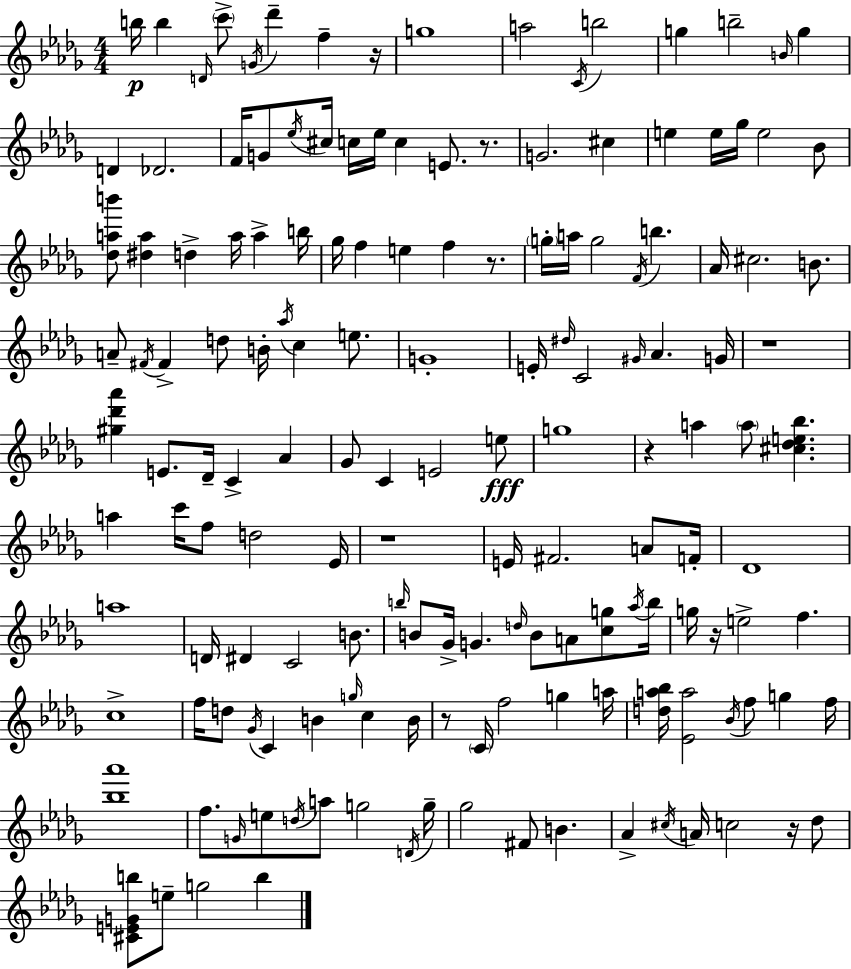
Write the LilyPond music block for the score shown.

{
  \clef treble
  \numericTimeSignature
  \time 4/4
  \key bes \minor
  b''16\p b''4 \grace { d'16 } \parenthesize c'''8-> \acciaccatura { g'16 } des'''4-- f''4-- r16 | g''1 | a''2 \acciaccatura { c'16 } b''2 | g''4 b''2-- \grace { b'16 } g''4 | \break d'4 des'2. | f'16 g'8 \acciaccatura { ees''16 } cis''16 c''16 ees''16 c''4 e'8. r8. | g'2. cis''4 | e''4 e''16 ges''16 e''2 bes'8 | \break <des'' a'' b'''>8 <dis'' a''>4 d''4-> a''16 a''4-> b''16 | ges''16 f''4 e''4 f''4 r8. | \parenthesize g''16-. a''16 g''2 \acciaccatura { f'16 } b''4. | aes'16 cis''2. b'8. | \break a'8-- \acciaccatura { fis'16 } fis'4-> d''8 b'16-. \acciaccatura { aes''16 } c''4 e''8. | g'1-. | e'16-. \grace { dis''16 } c'2 \grace { gis'16 } aes'4. g'16 | r1 | \break <gis'' des''' aes'''>4 e'8. des'16-- c'4-> aes'4 | ges'8 c'4 e'2 e''8\fff | g''1 | r4 a''4 \parenthesize a''8 <cis'' des'' e'' bes''>4. | \break a''4 c'''16 f''8 d''2 ees'16 | r1 | e'16 fis'2. a'8 f'16-. | des'1 | \break a''1 | d'16 dis'4 c'2 b'8. | \grace { b''16 } b'8 ges'16-> g'4. \grace { d''16 } b'8 a'8 <c'' g''>8 \acciaccatura { aes''16 } b''16 | g''16 r16 e''2-> f''4. | \break c''1-> | f''16 d''8 \acciaccatura { ges'16 } c'4 b'4 \grace { g''16 } c''4 b'16 | r8 \parenthesize c'16 f''2 g''4 a''16 | <d'' a'' bes''>16 <ees' a''>2 \acciaccatura { bes'16 } f''8 g''4 f''16 | \break <bes'' aes'''>1 | f''8. \grace { g'16 } e''8 \acciaccatura { d''16 } a''8 g''2 \acciaccatura { d'16 } g''16-- | ges''2 fis'8 b'4. | aes'4-> \acciaccatura { cis''16 } a'16 c''2 r16 des''8 | \break <cis' e' g' b''>8 e''8-- g''2 b''4 | \bar "|."
}